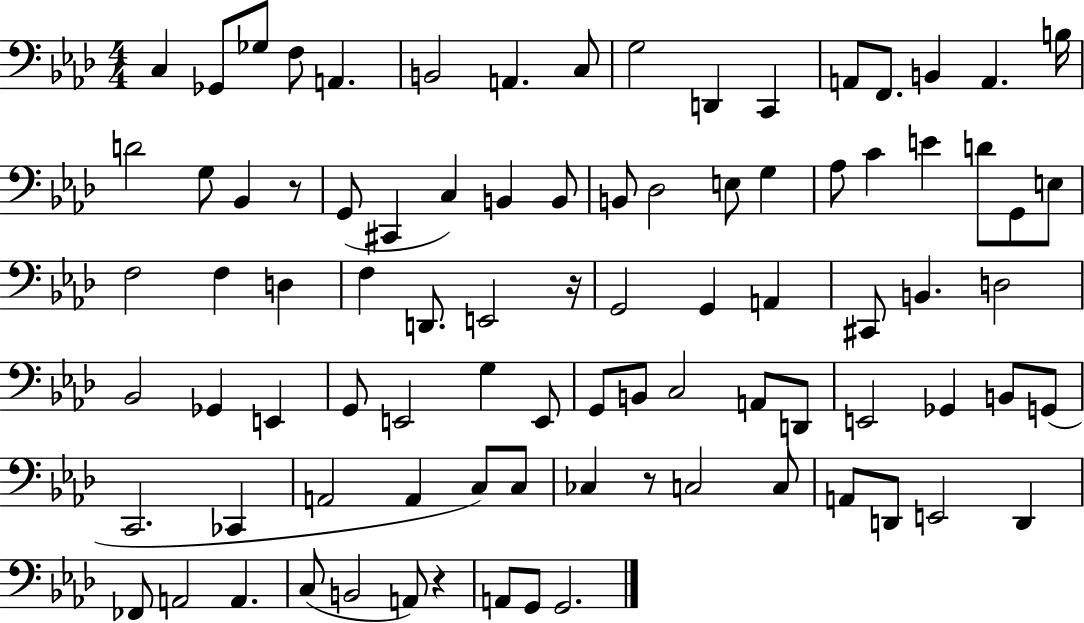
C3/q Gb2/e Gb3/e F3/e A2/q. B2/h A2/q. C3/e G3/h D2/q C2/q A2/e F2/e. B2/q A2/q. B3/s D4/h G3/e Bb2/q R/e G2/e C#2/q C3/q B2/q B2/e B2/e Db3/h E3/e G3/q Ab3/e C4/q E4/q D4/e G2/e E3/e F3/h F3/q D3/q F3/q D2/e. E2/h R/s G2/h G2/q A2/q C#2/e B2/q. D3/h Bb2/h Gb2/q E2/q G2/e E2/h G3/q E2/e G2/e B2/e C3/h A2/e D2/e E2/h Gb2/q B2/e G2/e C2/h. Cb2/q A2/h A2/q C3/e C3/e Cb3/q R/e C3/h C3/e A2/e D2/e E2/h D2/q Fb2/e A2/h A2/q. C3/e B2/h A2/e R/q A2/e G2/e G2/h.